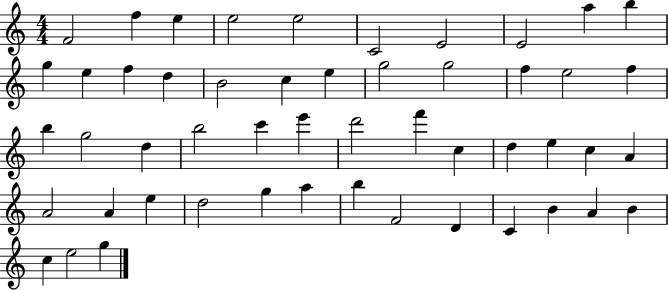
F4/h F5/q E5/q E5/h E5/h C4/h E4/h E4/h A5/q B5/q G5/q E5/q F5/q D5/q B4/h C5/q E5/q G5/h G5/h F5/q E5/h F5/q B5/q G5/h D5/q B5/h C6/q E6/q D6/h F6/q C5/q D5/q E5/q C5/q A4/q A4/h A4/q E5/q D5/h G5/q A5/q B5/q F4/h D4/q C4/q B4/q A4/q B4/q C5/q E5/h G5/q